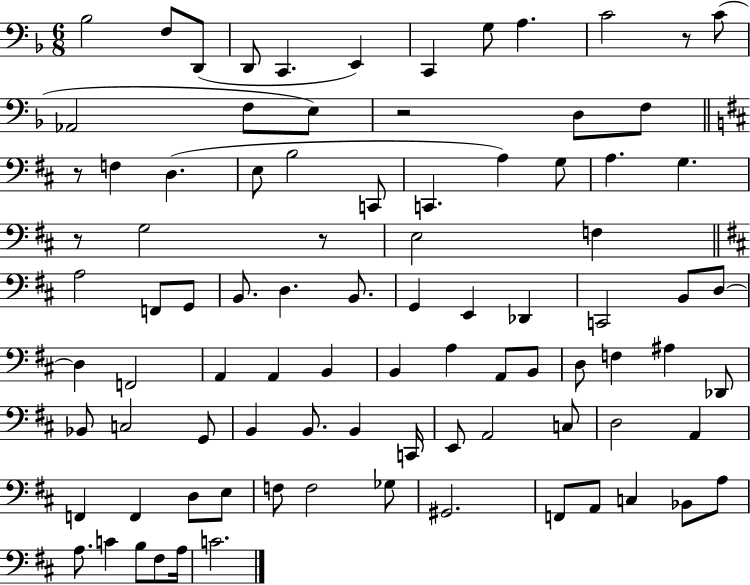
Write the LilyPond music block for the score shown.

{
  \clef bass
  \numericTimeSignature
  \time 6/8
  \key f \major
  bes2 f8 d,8( | d,8 c,4. e,4) | c,4 g8 a4. | c'2 r8 c'8( | \break aes,2 f8 e8) | r2 d8 f8 | \bar "||" \break \key b \minor r8 f4 d4.( | e8 b2 c,8 | c,4. a4) g8 | a4. g4. | \break r8 g2 r8 | e2 f4 | \bar "||" \break \key d \major a2 f,8 g,8 | b,8. d4. b,8. | g,4 e,4 des,4 | c,2 b,8 d8~ | \break d4 f,2 | a,4 a,4 b,4 | b,4 a4 a,8 b,8 | d8 f4 ais4 des,8 | \break bes,8 c2 g,8 | b,4 b,8. b,4 c,16 | e,8 a,2 c8 | d2 a,4 | \break f,4 f,4 d8 e8 | f8 f2 ges8 | gis,2. | f,8 a,8 c4 bes,8 a8 | \break a8. c'4 b8 fis8 a16 | c'2. | \bar "|."
}